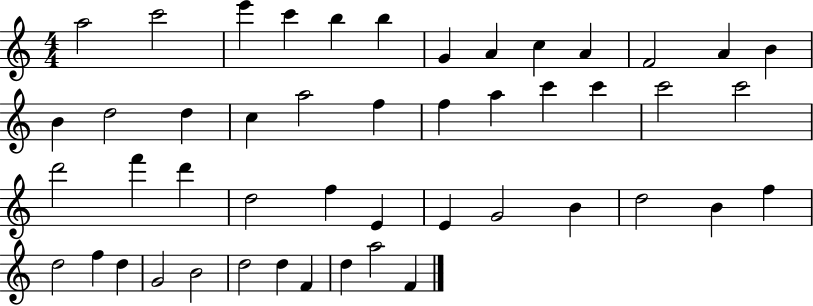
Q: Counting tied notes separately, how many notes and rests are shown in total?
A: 48